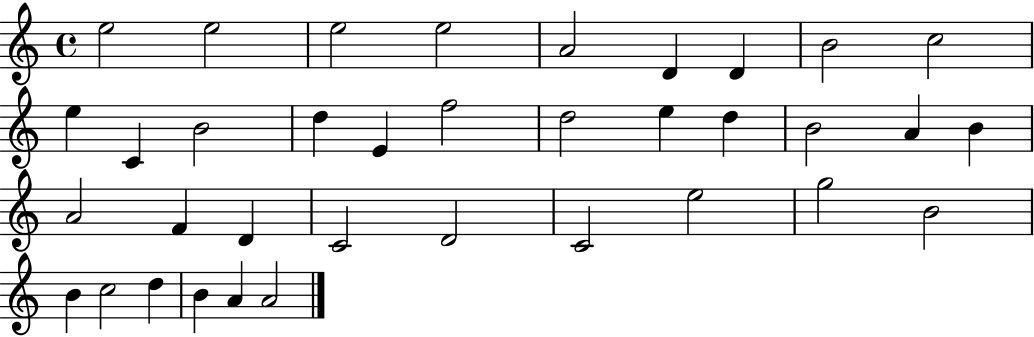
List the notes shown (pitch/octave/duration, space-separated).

E5/h E5/h E5/h E5/h A4/h D4/q D4/q B4/h C5/h E5/q C4/q B4/h D5/q E4/q F5/h D5/h E5/q D5/q B4/h A4/q B4/q A4/h F4/q D4/q C4/h D4/h C4/h E5/h G5/h B4/h B4/q C5/h D5/q B4/q A4/q A4/h